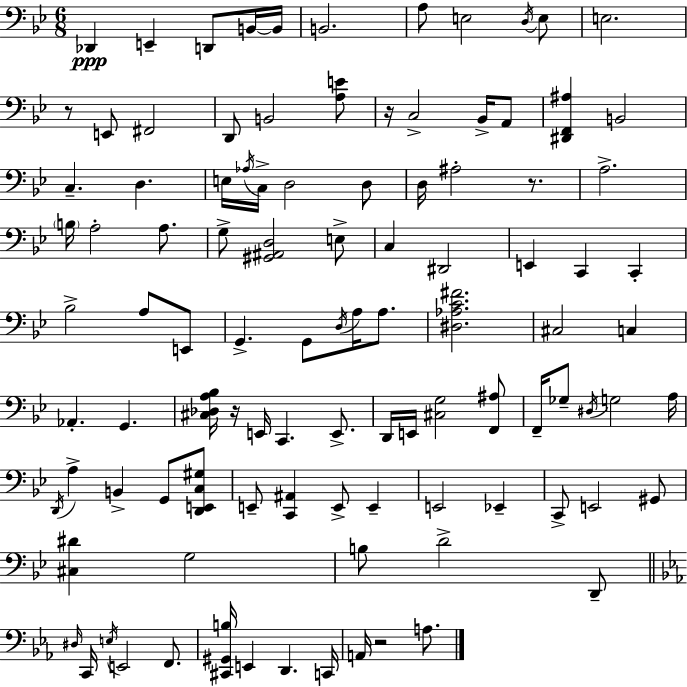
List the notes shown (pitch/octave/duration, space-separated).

Db2/q E2/q D2/e B2/s B2/s B2/h. A3/e E3/h {D3/s} E3/e E3/h. R/e E2/e F#2/h D2/e B2/h [A3,E4]/e R/s C3/h Bb2/s A2/e [D#2,F2,A#3]/q B2/h C3/q. D3/q. E3/s {Ab3/s} C3/s D3/h D3/e D3/s A#3/h R/e. A3/h. B3/s A3/h A3/e. G3/e [G#2,A#2,D3]/h E3/e C3/q D#2/h E2/q C2/q C2/q Bb3/h A3/e E2/e G2/q. G2/e {D3/s} A3/s A3/e. [D#3,Ab3,C4,F#4]/h. C#3/h C3/q Ab2/q. G2/q. [C#3,Db3,A3,Bb3]/s R/s E2/s C2/q. E2/e. D2/s E2/s [C#3,G3]/h [F2,A#3]/e F2/s Gb3/e {D#3/s} G3/h A3/s {D2/s} A3/q B2/q G2/e [D2,E2,C3,G#3]/e E2/e [C2,A#2]/q E2/e E2/q E2/h Eb2/q C2/e E2/h G#2/e [C#3,D#4]/q G3/h B3/e D4/h D2/e {D#3/s} C2/s {E3/s} E2/h F2/e. [C#2,G#2,B3]/s E2/q D2/q. C2/s A2/s R/h A3/e.